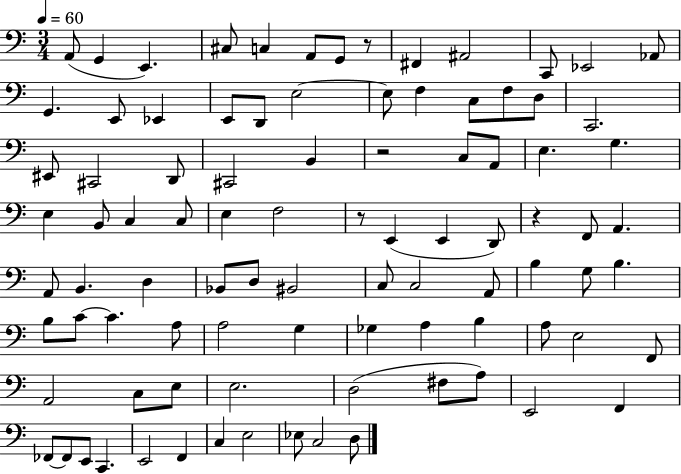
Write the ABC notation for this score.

X:1
T:
M:3/4
L:1/8
Q:1/4=60
K:C clef=bass
(A,, G,,2 E,,3) | ^C, =C,2 A,, G,, z | ^F,,2 ^A,,4 | C,, _E,,4 _A,, |
G,,3 E,, _E,,2 | E,, D,, E,4- | E, F,2 C, F, D, | C,,6 |
^E,, ^C,,4 D,, | ^C,,4 B,,2 | z4 C, A,, | E,3 G,3 |
E,2 B,, C,2 C, | E,2 F,4 | z (E,,2 E,,2 D,,) | z2 F,, A,,3 |
A,, B,,3 D,2 | _B,, D, ^B,,4 | C, C,4 A,, | B,2 G, B,3 |
B, C- C3 A, | A,4 G,2 | _G,2 A,2 B,2 | A, E,4 F,, |
A,,4 C, E, | E,6 | (D,4 ^F, A,) | E,,4 F,,2 |
_F,,- _F,, E,, C,,3 | E,,4 F,,2 | C,2 E,4 | _E, C,4 D, |]